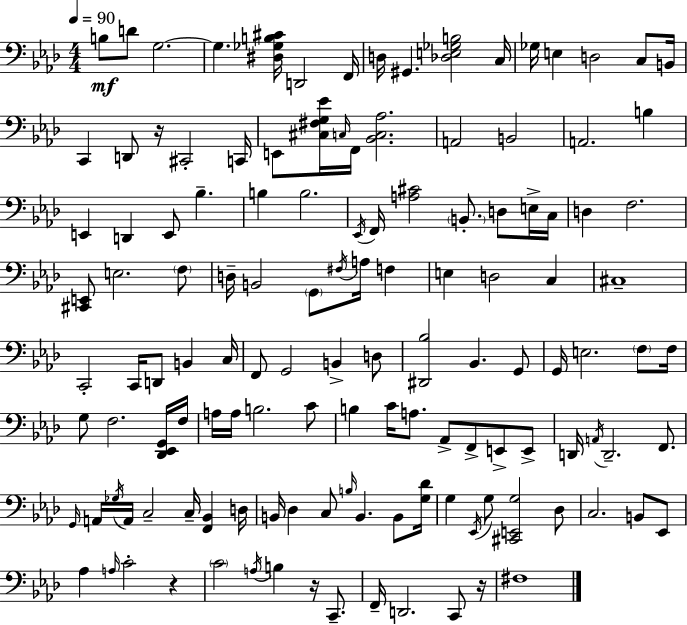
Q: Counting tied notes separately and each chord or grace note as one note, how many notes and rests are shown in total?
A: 130